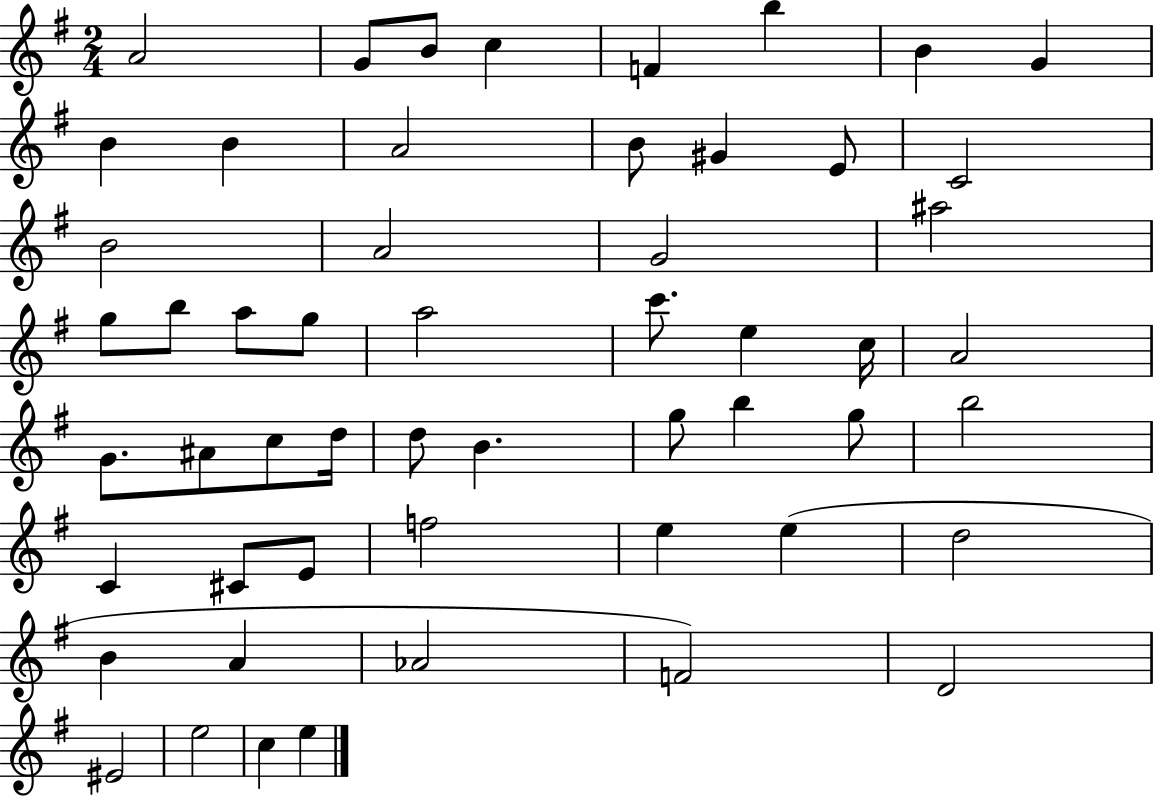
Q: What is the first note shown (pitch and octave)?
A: A4